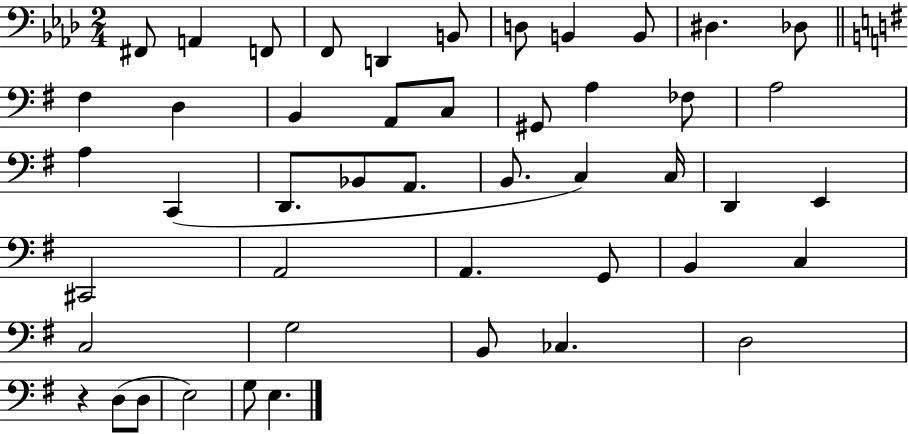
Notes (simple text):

F#2/e A2/q F2/e F2/e D2/q B2/e D3/e B2/q B2/e D#3/q. Db3/e F#3/q D3/q B2/q A2/e C3/e G#2/e A3/q Fb3/e A3/h A3/q C2/q D2/e. Bb2/e A2/e. B2/e. C3/q C3/s D2/q E2/q C#2/h A2/h A2/q. G2/e B2/q C3/q C3/h G3/h B2/e Cb3/q. D3/h R/q D3/e D3/e E3/h G3/e E3/q.